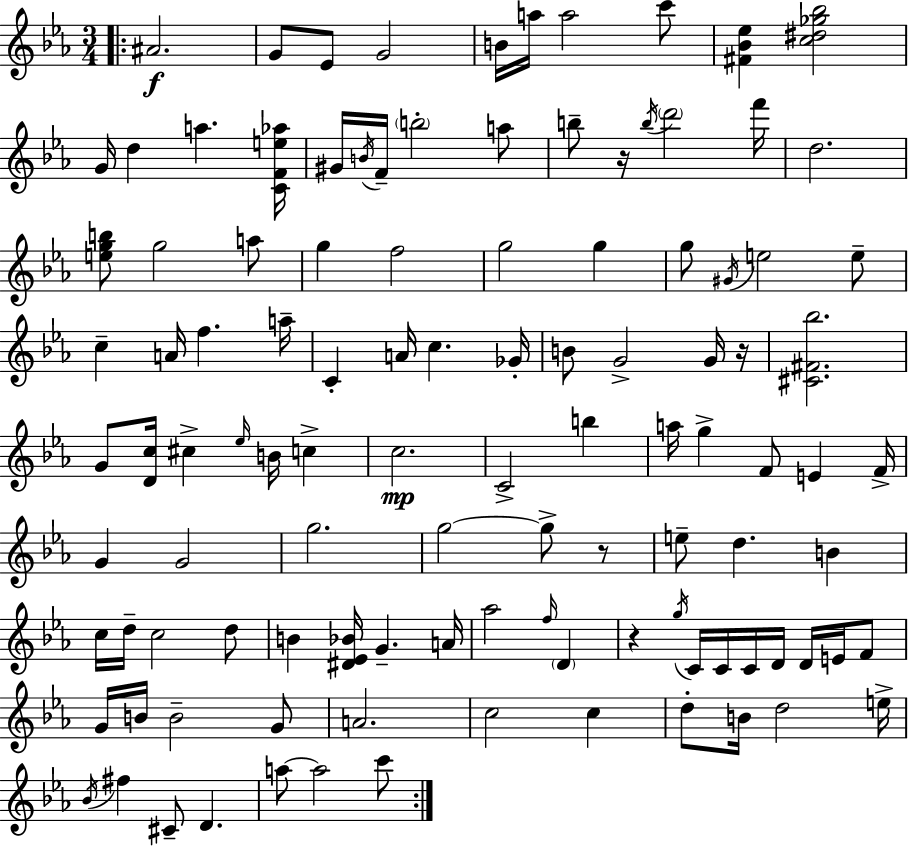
A#4/h. G4/e Eb4/e G4/h B4/s A5/s A5/h C6/e [F#4,Bb4,Eb5]/q [C5,D#5,Gb5,Bb5]/h G4/s D5/q A5/q. [C4,F4,E5,Ab5]/s G#4/s {B4/s} F4/s B5/h A5/e B5/e R/s {B5/s} D6/h F6/s D5/h. [E5,G5,B5]/e G5/h A5/e G5/q F5/h G5/h G5/q G5/e {G#4/s} E5/h E5/e C5/q A4/s F5/q. A5/s C4/q A4/s C5/q. Gb4/s B4/e G4/h G4/s R/s [C#4,F#4,Bb5]/h. G4/e [D4,C5]/s C#5/q {Eb5/s} B4/s C5/q C5/h. C4/h B5/q A5/s G5/q F4/e E4/q F4/s G4/q G4/h G5/h. G5/h G5/e R/e E5/e D5/q. B4/q C5/s D5/s C5/h D5/e B4/q [D#4,Eb4,Bb4]/s G4/q. A4/s Ab5/h {F5/s} D4/q R/q {G5/s} C4/s C4/s C4/s D4/s D4/s E4/s F4/e G4/s B4/s B4/h G4/e A4/h. C5/h C5/q D5/e B4/s D5/h E5/s {Bb4/s} F#5/q C#4/e D4/q. A5/e A5/h C6/e